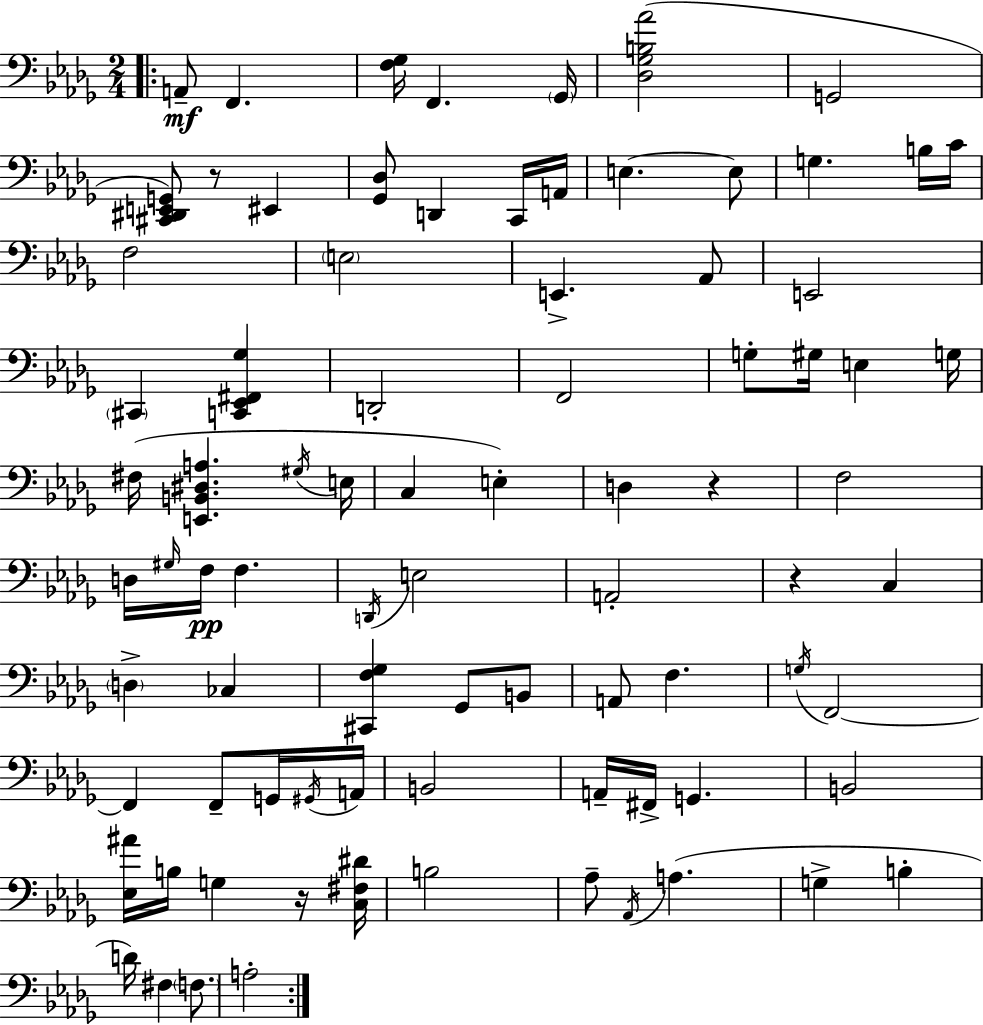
A2/e F2/q. [F3,Gb3]/s F2/q. Gb2/s [Db3,Gb3,B3,Ab4]/h G2/h [C#2,D#2,E2,G2]/e R/e E#2/q [Gb2,Db3]/e D2/q C2/s A2/s E3/q. E3/e G3/q. B3/s C4/s F3/h E3/h E2/q. Ab2/e E2/h C#2/q [C2,Eb2,F#2,Gb3]/q D2/h F2/h G3/e G#3/s E3/q G3/s F#3/s [E2,B2,D#3,A3]/q. {G#3/s} E3/s C3/q E3/q D3/q R/q F3/h D3/s {G#3/s} F3/s F3/q. {D2/s} E3/h A2/h R/q C3/q D3/q Cb3/q [C#2,F3,Gb3]/q Gb2/e B2/e A2/e F3/q. {G3/s} F2/h F2/q F2/e G2/s {G#2/s} A2/s B2/h A2/s F#2/s G2/q. B2/h [Eb3,A#4]/s B3/s G3/q R/s [C3,F#3,D#4]/s B3/h Ab3/e {Ab2/s} A3/q. G3/q B3/q D4/s F#3/q F3/e. A3/h